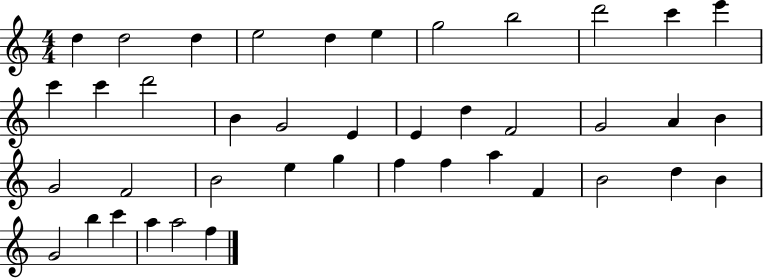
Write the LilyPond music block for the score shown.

{
  \clef treble
  \numericTimeSignature
  \time 4/4
  \key c \major
  d''4 d''2 d''4 | e''2 d''4 e''4 | g''2 b''2 | d'''2 c'''4 e'''4 | \break c'''4 c'''4 d'''2 | b'4 g'2 e'4 | e'4 d''4 f'2 | g'2 a'4 b'4 | \break g'2 f'2 | b'2 e''4 g''4 | f''4 f''4 a''4 f'4 | b'2 d''4 b'4 | \break g'2 b''4 c'''4 | a''4 a''2 f''4 | \bar "|."
}